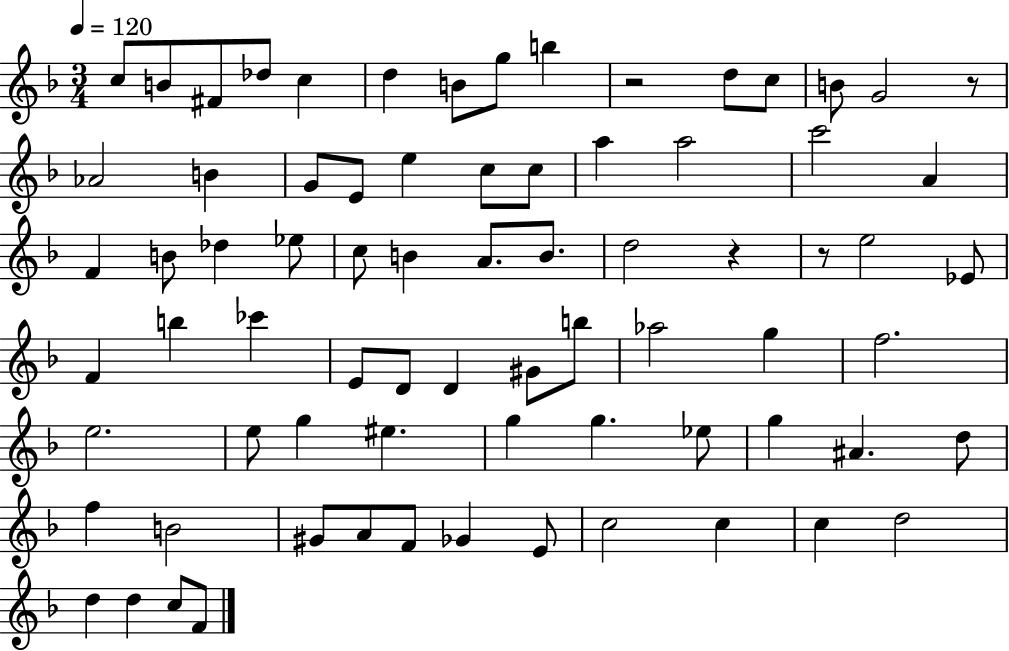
{
  \clef treble
  \numericTimeSignature
  \time 3/4
  \key f \major
  \tempo 4 = 120
  c''8 b'8 fis'8 des''8 c''4 | d''4 b'8 g''8 b''4 | r2 d''8 c''8 | b'8 g'2 r8 | \break aes'2 b'4 | g'8 e'8 e''4 c''8 c''8 | a''4 a''2 | c'''2 a'4 | \break f'4 b'8 des''4 ees''8 | c''8 b'4 a'8. b'8. | d''2 r4 | r8 e''2 ees'8 | \break f'4 b''4 ces'''4 | e'8 d'8 d'4 gis'8 b''8 | aes''2 g''4 | f''2. | \break e''2. | e''8 g''4 eis''4. | g''4 g''4. ees''8 | g''4 ais'4. d''8 | \break f''4 b'2 | gis'8 a'8 f'8 ges'4 e'8 | c''2 c''4 | c''4 d''2 | \break d''4 d''4 c''8 f'8 | \bar "|."
}